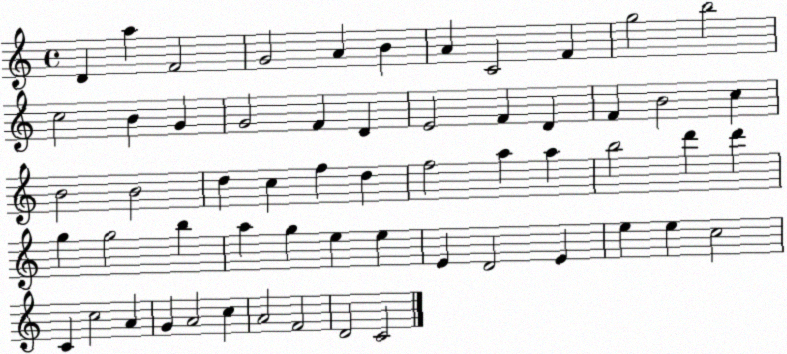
X:1
T:
M:C
L:1/8
K:C
D2 a2 F4 | G4 A2 B2 | A2 C4 F2 | g4 b4 |
c4 B2 G2 | G4 F2 D2 | E4 F2 D2 | F2 B4 c2 |
B4 B4 | d2 c2 f2 d2 | f4 a2 a2 | b4 d'2 d'2 |
g2 g4 b2 | a2 g2 e2 e2 | E2 D4 E2 | e2 e2 c4 |
C2 c4 A2 | G2 A4 c2 | A4 F4 | D4 C4 |]